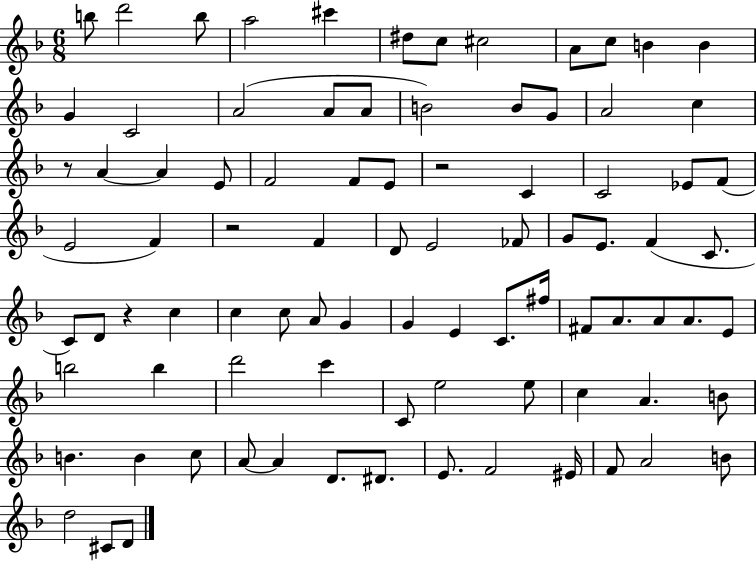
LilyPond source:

{
  \clef treble
  \numericTimeSignature
  \time 6/8
  \key f \major
  b''8 d'''2 b''8 | a''2 cis'''4 | dis''8 c''8 cis''2 | a'8 c''8 b'4 b'4 | \break g'4 c'2 | a'2( a'8 a'8 | b'2) b'8 g'8 | a'2 c''4 | \break r8 a'4~ a'4 e'8 | f'2 f'8 e'8 | r2 c'4 | c'2 ees'8 f'8( | \break e'2 f'4) | r2 f'4 | d'8 e'2 fes'8 | g'8 e'8. f'4( c'8. | \break c'8) d'8 r4 c''4 | c''4 c''8 a'8 g'4 | g'4 e'4 c'8. fis''16 | fis'8 a'8. a'8 a'8. e'8 | \break b''2 b''4 | d'''2 c'''4 | c'8 e''2 e''8 | c''4 a'4. b'8 | \break b'4. b'4 c''8 | a'8~ a'4 d'8. dis'8. | e'8. f'2 eis'16 | f'8 a'2 b'8 | \break d''2 cis'8 d'8 | \bar "|."
}